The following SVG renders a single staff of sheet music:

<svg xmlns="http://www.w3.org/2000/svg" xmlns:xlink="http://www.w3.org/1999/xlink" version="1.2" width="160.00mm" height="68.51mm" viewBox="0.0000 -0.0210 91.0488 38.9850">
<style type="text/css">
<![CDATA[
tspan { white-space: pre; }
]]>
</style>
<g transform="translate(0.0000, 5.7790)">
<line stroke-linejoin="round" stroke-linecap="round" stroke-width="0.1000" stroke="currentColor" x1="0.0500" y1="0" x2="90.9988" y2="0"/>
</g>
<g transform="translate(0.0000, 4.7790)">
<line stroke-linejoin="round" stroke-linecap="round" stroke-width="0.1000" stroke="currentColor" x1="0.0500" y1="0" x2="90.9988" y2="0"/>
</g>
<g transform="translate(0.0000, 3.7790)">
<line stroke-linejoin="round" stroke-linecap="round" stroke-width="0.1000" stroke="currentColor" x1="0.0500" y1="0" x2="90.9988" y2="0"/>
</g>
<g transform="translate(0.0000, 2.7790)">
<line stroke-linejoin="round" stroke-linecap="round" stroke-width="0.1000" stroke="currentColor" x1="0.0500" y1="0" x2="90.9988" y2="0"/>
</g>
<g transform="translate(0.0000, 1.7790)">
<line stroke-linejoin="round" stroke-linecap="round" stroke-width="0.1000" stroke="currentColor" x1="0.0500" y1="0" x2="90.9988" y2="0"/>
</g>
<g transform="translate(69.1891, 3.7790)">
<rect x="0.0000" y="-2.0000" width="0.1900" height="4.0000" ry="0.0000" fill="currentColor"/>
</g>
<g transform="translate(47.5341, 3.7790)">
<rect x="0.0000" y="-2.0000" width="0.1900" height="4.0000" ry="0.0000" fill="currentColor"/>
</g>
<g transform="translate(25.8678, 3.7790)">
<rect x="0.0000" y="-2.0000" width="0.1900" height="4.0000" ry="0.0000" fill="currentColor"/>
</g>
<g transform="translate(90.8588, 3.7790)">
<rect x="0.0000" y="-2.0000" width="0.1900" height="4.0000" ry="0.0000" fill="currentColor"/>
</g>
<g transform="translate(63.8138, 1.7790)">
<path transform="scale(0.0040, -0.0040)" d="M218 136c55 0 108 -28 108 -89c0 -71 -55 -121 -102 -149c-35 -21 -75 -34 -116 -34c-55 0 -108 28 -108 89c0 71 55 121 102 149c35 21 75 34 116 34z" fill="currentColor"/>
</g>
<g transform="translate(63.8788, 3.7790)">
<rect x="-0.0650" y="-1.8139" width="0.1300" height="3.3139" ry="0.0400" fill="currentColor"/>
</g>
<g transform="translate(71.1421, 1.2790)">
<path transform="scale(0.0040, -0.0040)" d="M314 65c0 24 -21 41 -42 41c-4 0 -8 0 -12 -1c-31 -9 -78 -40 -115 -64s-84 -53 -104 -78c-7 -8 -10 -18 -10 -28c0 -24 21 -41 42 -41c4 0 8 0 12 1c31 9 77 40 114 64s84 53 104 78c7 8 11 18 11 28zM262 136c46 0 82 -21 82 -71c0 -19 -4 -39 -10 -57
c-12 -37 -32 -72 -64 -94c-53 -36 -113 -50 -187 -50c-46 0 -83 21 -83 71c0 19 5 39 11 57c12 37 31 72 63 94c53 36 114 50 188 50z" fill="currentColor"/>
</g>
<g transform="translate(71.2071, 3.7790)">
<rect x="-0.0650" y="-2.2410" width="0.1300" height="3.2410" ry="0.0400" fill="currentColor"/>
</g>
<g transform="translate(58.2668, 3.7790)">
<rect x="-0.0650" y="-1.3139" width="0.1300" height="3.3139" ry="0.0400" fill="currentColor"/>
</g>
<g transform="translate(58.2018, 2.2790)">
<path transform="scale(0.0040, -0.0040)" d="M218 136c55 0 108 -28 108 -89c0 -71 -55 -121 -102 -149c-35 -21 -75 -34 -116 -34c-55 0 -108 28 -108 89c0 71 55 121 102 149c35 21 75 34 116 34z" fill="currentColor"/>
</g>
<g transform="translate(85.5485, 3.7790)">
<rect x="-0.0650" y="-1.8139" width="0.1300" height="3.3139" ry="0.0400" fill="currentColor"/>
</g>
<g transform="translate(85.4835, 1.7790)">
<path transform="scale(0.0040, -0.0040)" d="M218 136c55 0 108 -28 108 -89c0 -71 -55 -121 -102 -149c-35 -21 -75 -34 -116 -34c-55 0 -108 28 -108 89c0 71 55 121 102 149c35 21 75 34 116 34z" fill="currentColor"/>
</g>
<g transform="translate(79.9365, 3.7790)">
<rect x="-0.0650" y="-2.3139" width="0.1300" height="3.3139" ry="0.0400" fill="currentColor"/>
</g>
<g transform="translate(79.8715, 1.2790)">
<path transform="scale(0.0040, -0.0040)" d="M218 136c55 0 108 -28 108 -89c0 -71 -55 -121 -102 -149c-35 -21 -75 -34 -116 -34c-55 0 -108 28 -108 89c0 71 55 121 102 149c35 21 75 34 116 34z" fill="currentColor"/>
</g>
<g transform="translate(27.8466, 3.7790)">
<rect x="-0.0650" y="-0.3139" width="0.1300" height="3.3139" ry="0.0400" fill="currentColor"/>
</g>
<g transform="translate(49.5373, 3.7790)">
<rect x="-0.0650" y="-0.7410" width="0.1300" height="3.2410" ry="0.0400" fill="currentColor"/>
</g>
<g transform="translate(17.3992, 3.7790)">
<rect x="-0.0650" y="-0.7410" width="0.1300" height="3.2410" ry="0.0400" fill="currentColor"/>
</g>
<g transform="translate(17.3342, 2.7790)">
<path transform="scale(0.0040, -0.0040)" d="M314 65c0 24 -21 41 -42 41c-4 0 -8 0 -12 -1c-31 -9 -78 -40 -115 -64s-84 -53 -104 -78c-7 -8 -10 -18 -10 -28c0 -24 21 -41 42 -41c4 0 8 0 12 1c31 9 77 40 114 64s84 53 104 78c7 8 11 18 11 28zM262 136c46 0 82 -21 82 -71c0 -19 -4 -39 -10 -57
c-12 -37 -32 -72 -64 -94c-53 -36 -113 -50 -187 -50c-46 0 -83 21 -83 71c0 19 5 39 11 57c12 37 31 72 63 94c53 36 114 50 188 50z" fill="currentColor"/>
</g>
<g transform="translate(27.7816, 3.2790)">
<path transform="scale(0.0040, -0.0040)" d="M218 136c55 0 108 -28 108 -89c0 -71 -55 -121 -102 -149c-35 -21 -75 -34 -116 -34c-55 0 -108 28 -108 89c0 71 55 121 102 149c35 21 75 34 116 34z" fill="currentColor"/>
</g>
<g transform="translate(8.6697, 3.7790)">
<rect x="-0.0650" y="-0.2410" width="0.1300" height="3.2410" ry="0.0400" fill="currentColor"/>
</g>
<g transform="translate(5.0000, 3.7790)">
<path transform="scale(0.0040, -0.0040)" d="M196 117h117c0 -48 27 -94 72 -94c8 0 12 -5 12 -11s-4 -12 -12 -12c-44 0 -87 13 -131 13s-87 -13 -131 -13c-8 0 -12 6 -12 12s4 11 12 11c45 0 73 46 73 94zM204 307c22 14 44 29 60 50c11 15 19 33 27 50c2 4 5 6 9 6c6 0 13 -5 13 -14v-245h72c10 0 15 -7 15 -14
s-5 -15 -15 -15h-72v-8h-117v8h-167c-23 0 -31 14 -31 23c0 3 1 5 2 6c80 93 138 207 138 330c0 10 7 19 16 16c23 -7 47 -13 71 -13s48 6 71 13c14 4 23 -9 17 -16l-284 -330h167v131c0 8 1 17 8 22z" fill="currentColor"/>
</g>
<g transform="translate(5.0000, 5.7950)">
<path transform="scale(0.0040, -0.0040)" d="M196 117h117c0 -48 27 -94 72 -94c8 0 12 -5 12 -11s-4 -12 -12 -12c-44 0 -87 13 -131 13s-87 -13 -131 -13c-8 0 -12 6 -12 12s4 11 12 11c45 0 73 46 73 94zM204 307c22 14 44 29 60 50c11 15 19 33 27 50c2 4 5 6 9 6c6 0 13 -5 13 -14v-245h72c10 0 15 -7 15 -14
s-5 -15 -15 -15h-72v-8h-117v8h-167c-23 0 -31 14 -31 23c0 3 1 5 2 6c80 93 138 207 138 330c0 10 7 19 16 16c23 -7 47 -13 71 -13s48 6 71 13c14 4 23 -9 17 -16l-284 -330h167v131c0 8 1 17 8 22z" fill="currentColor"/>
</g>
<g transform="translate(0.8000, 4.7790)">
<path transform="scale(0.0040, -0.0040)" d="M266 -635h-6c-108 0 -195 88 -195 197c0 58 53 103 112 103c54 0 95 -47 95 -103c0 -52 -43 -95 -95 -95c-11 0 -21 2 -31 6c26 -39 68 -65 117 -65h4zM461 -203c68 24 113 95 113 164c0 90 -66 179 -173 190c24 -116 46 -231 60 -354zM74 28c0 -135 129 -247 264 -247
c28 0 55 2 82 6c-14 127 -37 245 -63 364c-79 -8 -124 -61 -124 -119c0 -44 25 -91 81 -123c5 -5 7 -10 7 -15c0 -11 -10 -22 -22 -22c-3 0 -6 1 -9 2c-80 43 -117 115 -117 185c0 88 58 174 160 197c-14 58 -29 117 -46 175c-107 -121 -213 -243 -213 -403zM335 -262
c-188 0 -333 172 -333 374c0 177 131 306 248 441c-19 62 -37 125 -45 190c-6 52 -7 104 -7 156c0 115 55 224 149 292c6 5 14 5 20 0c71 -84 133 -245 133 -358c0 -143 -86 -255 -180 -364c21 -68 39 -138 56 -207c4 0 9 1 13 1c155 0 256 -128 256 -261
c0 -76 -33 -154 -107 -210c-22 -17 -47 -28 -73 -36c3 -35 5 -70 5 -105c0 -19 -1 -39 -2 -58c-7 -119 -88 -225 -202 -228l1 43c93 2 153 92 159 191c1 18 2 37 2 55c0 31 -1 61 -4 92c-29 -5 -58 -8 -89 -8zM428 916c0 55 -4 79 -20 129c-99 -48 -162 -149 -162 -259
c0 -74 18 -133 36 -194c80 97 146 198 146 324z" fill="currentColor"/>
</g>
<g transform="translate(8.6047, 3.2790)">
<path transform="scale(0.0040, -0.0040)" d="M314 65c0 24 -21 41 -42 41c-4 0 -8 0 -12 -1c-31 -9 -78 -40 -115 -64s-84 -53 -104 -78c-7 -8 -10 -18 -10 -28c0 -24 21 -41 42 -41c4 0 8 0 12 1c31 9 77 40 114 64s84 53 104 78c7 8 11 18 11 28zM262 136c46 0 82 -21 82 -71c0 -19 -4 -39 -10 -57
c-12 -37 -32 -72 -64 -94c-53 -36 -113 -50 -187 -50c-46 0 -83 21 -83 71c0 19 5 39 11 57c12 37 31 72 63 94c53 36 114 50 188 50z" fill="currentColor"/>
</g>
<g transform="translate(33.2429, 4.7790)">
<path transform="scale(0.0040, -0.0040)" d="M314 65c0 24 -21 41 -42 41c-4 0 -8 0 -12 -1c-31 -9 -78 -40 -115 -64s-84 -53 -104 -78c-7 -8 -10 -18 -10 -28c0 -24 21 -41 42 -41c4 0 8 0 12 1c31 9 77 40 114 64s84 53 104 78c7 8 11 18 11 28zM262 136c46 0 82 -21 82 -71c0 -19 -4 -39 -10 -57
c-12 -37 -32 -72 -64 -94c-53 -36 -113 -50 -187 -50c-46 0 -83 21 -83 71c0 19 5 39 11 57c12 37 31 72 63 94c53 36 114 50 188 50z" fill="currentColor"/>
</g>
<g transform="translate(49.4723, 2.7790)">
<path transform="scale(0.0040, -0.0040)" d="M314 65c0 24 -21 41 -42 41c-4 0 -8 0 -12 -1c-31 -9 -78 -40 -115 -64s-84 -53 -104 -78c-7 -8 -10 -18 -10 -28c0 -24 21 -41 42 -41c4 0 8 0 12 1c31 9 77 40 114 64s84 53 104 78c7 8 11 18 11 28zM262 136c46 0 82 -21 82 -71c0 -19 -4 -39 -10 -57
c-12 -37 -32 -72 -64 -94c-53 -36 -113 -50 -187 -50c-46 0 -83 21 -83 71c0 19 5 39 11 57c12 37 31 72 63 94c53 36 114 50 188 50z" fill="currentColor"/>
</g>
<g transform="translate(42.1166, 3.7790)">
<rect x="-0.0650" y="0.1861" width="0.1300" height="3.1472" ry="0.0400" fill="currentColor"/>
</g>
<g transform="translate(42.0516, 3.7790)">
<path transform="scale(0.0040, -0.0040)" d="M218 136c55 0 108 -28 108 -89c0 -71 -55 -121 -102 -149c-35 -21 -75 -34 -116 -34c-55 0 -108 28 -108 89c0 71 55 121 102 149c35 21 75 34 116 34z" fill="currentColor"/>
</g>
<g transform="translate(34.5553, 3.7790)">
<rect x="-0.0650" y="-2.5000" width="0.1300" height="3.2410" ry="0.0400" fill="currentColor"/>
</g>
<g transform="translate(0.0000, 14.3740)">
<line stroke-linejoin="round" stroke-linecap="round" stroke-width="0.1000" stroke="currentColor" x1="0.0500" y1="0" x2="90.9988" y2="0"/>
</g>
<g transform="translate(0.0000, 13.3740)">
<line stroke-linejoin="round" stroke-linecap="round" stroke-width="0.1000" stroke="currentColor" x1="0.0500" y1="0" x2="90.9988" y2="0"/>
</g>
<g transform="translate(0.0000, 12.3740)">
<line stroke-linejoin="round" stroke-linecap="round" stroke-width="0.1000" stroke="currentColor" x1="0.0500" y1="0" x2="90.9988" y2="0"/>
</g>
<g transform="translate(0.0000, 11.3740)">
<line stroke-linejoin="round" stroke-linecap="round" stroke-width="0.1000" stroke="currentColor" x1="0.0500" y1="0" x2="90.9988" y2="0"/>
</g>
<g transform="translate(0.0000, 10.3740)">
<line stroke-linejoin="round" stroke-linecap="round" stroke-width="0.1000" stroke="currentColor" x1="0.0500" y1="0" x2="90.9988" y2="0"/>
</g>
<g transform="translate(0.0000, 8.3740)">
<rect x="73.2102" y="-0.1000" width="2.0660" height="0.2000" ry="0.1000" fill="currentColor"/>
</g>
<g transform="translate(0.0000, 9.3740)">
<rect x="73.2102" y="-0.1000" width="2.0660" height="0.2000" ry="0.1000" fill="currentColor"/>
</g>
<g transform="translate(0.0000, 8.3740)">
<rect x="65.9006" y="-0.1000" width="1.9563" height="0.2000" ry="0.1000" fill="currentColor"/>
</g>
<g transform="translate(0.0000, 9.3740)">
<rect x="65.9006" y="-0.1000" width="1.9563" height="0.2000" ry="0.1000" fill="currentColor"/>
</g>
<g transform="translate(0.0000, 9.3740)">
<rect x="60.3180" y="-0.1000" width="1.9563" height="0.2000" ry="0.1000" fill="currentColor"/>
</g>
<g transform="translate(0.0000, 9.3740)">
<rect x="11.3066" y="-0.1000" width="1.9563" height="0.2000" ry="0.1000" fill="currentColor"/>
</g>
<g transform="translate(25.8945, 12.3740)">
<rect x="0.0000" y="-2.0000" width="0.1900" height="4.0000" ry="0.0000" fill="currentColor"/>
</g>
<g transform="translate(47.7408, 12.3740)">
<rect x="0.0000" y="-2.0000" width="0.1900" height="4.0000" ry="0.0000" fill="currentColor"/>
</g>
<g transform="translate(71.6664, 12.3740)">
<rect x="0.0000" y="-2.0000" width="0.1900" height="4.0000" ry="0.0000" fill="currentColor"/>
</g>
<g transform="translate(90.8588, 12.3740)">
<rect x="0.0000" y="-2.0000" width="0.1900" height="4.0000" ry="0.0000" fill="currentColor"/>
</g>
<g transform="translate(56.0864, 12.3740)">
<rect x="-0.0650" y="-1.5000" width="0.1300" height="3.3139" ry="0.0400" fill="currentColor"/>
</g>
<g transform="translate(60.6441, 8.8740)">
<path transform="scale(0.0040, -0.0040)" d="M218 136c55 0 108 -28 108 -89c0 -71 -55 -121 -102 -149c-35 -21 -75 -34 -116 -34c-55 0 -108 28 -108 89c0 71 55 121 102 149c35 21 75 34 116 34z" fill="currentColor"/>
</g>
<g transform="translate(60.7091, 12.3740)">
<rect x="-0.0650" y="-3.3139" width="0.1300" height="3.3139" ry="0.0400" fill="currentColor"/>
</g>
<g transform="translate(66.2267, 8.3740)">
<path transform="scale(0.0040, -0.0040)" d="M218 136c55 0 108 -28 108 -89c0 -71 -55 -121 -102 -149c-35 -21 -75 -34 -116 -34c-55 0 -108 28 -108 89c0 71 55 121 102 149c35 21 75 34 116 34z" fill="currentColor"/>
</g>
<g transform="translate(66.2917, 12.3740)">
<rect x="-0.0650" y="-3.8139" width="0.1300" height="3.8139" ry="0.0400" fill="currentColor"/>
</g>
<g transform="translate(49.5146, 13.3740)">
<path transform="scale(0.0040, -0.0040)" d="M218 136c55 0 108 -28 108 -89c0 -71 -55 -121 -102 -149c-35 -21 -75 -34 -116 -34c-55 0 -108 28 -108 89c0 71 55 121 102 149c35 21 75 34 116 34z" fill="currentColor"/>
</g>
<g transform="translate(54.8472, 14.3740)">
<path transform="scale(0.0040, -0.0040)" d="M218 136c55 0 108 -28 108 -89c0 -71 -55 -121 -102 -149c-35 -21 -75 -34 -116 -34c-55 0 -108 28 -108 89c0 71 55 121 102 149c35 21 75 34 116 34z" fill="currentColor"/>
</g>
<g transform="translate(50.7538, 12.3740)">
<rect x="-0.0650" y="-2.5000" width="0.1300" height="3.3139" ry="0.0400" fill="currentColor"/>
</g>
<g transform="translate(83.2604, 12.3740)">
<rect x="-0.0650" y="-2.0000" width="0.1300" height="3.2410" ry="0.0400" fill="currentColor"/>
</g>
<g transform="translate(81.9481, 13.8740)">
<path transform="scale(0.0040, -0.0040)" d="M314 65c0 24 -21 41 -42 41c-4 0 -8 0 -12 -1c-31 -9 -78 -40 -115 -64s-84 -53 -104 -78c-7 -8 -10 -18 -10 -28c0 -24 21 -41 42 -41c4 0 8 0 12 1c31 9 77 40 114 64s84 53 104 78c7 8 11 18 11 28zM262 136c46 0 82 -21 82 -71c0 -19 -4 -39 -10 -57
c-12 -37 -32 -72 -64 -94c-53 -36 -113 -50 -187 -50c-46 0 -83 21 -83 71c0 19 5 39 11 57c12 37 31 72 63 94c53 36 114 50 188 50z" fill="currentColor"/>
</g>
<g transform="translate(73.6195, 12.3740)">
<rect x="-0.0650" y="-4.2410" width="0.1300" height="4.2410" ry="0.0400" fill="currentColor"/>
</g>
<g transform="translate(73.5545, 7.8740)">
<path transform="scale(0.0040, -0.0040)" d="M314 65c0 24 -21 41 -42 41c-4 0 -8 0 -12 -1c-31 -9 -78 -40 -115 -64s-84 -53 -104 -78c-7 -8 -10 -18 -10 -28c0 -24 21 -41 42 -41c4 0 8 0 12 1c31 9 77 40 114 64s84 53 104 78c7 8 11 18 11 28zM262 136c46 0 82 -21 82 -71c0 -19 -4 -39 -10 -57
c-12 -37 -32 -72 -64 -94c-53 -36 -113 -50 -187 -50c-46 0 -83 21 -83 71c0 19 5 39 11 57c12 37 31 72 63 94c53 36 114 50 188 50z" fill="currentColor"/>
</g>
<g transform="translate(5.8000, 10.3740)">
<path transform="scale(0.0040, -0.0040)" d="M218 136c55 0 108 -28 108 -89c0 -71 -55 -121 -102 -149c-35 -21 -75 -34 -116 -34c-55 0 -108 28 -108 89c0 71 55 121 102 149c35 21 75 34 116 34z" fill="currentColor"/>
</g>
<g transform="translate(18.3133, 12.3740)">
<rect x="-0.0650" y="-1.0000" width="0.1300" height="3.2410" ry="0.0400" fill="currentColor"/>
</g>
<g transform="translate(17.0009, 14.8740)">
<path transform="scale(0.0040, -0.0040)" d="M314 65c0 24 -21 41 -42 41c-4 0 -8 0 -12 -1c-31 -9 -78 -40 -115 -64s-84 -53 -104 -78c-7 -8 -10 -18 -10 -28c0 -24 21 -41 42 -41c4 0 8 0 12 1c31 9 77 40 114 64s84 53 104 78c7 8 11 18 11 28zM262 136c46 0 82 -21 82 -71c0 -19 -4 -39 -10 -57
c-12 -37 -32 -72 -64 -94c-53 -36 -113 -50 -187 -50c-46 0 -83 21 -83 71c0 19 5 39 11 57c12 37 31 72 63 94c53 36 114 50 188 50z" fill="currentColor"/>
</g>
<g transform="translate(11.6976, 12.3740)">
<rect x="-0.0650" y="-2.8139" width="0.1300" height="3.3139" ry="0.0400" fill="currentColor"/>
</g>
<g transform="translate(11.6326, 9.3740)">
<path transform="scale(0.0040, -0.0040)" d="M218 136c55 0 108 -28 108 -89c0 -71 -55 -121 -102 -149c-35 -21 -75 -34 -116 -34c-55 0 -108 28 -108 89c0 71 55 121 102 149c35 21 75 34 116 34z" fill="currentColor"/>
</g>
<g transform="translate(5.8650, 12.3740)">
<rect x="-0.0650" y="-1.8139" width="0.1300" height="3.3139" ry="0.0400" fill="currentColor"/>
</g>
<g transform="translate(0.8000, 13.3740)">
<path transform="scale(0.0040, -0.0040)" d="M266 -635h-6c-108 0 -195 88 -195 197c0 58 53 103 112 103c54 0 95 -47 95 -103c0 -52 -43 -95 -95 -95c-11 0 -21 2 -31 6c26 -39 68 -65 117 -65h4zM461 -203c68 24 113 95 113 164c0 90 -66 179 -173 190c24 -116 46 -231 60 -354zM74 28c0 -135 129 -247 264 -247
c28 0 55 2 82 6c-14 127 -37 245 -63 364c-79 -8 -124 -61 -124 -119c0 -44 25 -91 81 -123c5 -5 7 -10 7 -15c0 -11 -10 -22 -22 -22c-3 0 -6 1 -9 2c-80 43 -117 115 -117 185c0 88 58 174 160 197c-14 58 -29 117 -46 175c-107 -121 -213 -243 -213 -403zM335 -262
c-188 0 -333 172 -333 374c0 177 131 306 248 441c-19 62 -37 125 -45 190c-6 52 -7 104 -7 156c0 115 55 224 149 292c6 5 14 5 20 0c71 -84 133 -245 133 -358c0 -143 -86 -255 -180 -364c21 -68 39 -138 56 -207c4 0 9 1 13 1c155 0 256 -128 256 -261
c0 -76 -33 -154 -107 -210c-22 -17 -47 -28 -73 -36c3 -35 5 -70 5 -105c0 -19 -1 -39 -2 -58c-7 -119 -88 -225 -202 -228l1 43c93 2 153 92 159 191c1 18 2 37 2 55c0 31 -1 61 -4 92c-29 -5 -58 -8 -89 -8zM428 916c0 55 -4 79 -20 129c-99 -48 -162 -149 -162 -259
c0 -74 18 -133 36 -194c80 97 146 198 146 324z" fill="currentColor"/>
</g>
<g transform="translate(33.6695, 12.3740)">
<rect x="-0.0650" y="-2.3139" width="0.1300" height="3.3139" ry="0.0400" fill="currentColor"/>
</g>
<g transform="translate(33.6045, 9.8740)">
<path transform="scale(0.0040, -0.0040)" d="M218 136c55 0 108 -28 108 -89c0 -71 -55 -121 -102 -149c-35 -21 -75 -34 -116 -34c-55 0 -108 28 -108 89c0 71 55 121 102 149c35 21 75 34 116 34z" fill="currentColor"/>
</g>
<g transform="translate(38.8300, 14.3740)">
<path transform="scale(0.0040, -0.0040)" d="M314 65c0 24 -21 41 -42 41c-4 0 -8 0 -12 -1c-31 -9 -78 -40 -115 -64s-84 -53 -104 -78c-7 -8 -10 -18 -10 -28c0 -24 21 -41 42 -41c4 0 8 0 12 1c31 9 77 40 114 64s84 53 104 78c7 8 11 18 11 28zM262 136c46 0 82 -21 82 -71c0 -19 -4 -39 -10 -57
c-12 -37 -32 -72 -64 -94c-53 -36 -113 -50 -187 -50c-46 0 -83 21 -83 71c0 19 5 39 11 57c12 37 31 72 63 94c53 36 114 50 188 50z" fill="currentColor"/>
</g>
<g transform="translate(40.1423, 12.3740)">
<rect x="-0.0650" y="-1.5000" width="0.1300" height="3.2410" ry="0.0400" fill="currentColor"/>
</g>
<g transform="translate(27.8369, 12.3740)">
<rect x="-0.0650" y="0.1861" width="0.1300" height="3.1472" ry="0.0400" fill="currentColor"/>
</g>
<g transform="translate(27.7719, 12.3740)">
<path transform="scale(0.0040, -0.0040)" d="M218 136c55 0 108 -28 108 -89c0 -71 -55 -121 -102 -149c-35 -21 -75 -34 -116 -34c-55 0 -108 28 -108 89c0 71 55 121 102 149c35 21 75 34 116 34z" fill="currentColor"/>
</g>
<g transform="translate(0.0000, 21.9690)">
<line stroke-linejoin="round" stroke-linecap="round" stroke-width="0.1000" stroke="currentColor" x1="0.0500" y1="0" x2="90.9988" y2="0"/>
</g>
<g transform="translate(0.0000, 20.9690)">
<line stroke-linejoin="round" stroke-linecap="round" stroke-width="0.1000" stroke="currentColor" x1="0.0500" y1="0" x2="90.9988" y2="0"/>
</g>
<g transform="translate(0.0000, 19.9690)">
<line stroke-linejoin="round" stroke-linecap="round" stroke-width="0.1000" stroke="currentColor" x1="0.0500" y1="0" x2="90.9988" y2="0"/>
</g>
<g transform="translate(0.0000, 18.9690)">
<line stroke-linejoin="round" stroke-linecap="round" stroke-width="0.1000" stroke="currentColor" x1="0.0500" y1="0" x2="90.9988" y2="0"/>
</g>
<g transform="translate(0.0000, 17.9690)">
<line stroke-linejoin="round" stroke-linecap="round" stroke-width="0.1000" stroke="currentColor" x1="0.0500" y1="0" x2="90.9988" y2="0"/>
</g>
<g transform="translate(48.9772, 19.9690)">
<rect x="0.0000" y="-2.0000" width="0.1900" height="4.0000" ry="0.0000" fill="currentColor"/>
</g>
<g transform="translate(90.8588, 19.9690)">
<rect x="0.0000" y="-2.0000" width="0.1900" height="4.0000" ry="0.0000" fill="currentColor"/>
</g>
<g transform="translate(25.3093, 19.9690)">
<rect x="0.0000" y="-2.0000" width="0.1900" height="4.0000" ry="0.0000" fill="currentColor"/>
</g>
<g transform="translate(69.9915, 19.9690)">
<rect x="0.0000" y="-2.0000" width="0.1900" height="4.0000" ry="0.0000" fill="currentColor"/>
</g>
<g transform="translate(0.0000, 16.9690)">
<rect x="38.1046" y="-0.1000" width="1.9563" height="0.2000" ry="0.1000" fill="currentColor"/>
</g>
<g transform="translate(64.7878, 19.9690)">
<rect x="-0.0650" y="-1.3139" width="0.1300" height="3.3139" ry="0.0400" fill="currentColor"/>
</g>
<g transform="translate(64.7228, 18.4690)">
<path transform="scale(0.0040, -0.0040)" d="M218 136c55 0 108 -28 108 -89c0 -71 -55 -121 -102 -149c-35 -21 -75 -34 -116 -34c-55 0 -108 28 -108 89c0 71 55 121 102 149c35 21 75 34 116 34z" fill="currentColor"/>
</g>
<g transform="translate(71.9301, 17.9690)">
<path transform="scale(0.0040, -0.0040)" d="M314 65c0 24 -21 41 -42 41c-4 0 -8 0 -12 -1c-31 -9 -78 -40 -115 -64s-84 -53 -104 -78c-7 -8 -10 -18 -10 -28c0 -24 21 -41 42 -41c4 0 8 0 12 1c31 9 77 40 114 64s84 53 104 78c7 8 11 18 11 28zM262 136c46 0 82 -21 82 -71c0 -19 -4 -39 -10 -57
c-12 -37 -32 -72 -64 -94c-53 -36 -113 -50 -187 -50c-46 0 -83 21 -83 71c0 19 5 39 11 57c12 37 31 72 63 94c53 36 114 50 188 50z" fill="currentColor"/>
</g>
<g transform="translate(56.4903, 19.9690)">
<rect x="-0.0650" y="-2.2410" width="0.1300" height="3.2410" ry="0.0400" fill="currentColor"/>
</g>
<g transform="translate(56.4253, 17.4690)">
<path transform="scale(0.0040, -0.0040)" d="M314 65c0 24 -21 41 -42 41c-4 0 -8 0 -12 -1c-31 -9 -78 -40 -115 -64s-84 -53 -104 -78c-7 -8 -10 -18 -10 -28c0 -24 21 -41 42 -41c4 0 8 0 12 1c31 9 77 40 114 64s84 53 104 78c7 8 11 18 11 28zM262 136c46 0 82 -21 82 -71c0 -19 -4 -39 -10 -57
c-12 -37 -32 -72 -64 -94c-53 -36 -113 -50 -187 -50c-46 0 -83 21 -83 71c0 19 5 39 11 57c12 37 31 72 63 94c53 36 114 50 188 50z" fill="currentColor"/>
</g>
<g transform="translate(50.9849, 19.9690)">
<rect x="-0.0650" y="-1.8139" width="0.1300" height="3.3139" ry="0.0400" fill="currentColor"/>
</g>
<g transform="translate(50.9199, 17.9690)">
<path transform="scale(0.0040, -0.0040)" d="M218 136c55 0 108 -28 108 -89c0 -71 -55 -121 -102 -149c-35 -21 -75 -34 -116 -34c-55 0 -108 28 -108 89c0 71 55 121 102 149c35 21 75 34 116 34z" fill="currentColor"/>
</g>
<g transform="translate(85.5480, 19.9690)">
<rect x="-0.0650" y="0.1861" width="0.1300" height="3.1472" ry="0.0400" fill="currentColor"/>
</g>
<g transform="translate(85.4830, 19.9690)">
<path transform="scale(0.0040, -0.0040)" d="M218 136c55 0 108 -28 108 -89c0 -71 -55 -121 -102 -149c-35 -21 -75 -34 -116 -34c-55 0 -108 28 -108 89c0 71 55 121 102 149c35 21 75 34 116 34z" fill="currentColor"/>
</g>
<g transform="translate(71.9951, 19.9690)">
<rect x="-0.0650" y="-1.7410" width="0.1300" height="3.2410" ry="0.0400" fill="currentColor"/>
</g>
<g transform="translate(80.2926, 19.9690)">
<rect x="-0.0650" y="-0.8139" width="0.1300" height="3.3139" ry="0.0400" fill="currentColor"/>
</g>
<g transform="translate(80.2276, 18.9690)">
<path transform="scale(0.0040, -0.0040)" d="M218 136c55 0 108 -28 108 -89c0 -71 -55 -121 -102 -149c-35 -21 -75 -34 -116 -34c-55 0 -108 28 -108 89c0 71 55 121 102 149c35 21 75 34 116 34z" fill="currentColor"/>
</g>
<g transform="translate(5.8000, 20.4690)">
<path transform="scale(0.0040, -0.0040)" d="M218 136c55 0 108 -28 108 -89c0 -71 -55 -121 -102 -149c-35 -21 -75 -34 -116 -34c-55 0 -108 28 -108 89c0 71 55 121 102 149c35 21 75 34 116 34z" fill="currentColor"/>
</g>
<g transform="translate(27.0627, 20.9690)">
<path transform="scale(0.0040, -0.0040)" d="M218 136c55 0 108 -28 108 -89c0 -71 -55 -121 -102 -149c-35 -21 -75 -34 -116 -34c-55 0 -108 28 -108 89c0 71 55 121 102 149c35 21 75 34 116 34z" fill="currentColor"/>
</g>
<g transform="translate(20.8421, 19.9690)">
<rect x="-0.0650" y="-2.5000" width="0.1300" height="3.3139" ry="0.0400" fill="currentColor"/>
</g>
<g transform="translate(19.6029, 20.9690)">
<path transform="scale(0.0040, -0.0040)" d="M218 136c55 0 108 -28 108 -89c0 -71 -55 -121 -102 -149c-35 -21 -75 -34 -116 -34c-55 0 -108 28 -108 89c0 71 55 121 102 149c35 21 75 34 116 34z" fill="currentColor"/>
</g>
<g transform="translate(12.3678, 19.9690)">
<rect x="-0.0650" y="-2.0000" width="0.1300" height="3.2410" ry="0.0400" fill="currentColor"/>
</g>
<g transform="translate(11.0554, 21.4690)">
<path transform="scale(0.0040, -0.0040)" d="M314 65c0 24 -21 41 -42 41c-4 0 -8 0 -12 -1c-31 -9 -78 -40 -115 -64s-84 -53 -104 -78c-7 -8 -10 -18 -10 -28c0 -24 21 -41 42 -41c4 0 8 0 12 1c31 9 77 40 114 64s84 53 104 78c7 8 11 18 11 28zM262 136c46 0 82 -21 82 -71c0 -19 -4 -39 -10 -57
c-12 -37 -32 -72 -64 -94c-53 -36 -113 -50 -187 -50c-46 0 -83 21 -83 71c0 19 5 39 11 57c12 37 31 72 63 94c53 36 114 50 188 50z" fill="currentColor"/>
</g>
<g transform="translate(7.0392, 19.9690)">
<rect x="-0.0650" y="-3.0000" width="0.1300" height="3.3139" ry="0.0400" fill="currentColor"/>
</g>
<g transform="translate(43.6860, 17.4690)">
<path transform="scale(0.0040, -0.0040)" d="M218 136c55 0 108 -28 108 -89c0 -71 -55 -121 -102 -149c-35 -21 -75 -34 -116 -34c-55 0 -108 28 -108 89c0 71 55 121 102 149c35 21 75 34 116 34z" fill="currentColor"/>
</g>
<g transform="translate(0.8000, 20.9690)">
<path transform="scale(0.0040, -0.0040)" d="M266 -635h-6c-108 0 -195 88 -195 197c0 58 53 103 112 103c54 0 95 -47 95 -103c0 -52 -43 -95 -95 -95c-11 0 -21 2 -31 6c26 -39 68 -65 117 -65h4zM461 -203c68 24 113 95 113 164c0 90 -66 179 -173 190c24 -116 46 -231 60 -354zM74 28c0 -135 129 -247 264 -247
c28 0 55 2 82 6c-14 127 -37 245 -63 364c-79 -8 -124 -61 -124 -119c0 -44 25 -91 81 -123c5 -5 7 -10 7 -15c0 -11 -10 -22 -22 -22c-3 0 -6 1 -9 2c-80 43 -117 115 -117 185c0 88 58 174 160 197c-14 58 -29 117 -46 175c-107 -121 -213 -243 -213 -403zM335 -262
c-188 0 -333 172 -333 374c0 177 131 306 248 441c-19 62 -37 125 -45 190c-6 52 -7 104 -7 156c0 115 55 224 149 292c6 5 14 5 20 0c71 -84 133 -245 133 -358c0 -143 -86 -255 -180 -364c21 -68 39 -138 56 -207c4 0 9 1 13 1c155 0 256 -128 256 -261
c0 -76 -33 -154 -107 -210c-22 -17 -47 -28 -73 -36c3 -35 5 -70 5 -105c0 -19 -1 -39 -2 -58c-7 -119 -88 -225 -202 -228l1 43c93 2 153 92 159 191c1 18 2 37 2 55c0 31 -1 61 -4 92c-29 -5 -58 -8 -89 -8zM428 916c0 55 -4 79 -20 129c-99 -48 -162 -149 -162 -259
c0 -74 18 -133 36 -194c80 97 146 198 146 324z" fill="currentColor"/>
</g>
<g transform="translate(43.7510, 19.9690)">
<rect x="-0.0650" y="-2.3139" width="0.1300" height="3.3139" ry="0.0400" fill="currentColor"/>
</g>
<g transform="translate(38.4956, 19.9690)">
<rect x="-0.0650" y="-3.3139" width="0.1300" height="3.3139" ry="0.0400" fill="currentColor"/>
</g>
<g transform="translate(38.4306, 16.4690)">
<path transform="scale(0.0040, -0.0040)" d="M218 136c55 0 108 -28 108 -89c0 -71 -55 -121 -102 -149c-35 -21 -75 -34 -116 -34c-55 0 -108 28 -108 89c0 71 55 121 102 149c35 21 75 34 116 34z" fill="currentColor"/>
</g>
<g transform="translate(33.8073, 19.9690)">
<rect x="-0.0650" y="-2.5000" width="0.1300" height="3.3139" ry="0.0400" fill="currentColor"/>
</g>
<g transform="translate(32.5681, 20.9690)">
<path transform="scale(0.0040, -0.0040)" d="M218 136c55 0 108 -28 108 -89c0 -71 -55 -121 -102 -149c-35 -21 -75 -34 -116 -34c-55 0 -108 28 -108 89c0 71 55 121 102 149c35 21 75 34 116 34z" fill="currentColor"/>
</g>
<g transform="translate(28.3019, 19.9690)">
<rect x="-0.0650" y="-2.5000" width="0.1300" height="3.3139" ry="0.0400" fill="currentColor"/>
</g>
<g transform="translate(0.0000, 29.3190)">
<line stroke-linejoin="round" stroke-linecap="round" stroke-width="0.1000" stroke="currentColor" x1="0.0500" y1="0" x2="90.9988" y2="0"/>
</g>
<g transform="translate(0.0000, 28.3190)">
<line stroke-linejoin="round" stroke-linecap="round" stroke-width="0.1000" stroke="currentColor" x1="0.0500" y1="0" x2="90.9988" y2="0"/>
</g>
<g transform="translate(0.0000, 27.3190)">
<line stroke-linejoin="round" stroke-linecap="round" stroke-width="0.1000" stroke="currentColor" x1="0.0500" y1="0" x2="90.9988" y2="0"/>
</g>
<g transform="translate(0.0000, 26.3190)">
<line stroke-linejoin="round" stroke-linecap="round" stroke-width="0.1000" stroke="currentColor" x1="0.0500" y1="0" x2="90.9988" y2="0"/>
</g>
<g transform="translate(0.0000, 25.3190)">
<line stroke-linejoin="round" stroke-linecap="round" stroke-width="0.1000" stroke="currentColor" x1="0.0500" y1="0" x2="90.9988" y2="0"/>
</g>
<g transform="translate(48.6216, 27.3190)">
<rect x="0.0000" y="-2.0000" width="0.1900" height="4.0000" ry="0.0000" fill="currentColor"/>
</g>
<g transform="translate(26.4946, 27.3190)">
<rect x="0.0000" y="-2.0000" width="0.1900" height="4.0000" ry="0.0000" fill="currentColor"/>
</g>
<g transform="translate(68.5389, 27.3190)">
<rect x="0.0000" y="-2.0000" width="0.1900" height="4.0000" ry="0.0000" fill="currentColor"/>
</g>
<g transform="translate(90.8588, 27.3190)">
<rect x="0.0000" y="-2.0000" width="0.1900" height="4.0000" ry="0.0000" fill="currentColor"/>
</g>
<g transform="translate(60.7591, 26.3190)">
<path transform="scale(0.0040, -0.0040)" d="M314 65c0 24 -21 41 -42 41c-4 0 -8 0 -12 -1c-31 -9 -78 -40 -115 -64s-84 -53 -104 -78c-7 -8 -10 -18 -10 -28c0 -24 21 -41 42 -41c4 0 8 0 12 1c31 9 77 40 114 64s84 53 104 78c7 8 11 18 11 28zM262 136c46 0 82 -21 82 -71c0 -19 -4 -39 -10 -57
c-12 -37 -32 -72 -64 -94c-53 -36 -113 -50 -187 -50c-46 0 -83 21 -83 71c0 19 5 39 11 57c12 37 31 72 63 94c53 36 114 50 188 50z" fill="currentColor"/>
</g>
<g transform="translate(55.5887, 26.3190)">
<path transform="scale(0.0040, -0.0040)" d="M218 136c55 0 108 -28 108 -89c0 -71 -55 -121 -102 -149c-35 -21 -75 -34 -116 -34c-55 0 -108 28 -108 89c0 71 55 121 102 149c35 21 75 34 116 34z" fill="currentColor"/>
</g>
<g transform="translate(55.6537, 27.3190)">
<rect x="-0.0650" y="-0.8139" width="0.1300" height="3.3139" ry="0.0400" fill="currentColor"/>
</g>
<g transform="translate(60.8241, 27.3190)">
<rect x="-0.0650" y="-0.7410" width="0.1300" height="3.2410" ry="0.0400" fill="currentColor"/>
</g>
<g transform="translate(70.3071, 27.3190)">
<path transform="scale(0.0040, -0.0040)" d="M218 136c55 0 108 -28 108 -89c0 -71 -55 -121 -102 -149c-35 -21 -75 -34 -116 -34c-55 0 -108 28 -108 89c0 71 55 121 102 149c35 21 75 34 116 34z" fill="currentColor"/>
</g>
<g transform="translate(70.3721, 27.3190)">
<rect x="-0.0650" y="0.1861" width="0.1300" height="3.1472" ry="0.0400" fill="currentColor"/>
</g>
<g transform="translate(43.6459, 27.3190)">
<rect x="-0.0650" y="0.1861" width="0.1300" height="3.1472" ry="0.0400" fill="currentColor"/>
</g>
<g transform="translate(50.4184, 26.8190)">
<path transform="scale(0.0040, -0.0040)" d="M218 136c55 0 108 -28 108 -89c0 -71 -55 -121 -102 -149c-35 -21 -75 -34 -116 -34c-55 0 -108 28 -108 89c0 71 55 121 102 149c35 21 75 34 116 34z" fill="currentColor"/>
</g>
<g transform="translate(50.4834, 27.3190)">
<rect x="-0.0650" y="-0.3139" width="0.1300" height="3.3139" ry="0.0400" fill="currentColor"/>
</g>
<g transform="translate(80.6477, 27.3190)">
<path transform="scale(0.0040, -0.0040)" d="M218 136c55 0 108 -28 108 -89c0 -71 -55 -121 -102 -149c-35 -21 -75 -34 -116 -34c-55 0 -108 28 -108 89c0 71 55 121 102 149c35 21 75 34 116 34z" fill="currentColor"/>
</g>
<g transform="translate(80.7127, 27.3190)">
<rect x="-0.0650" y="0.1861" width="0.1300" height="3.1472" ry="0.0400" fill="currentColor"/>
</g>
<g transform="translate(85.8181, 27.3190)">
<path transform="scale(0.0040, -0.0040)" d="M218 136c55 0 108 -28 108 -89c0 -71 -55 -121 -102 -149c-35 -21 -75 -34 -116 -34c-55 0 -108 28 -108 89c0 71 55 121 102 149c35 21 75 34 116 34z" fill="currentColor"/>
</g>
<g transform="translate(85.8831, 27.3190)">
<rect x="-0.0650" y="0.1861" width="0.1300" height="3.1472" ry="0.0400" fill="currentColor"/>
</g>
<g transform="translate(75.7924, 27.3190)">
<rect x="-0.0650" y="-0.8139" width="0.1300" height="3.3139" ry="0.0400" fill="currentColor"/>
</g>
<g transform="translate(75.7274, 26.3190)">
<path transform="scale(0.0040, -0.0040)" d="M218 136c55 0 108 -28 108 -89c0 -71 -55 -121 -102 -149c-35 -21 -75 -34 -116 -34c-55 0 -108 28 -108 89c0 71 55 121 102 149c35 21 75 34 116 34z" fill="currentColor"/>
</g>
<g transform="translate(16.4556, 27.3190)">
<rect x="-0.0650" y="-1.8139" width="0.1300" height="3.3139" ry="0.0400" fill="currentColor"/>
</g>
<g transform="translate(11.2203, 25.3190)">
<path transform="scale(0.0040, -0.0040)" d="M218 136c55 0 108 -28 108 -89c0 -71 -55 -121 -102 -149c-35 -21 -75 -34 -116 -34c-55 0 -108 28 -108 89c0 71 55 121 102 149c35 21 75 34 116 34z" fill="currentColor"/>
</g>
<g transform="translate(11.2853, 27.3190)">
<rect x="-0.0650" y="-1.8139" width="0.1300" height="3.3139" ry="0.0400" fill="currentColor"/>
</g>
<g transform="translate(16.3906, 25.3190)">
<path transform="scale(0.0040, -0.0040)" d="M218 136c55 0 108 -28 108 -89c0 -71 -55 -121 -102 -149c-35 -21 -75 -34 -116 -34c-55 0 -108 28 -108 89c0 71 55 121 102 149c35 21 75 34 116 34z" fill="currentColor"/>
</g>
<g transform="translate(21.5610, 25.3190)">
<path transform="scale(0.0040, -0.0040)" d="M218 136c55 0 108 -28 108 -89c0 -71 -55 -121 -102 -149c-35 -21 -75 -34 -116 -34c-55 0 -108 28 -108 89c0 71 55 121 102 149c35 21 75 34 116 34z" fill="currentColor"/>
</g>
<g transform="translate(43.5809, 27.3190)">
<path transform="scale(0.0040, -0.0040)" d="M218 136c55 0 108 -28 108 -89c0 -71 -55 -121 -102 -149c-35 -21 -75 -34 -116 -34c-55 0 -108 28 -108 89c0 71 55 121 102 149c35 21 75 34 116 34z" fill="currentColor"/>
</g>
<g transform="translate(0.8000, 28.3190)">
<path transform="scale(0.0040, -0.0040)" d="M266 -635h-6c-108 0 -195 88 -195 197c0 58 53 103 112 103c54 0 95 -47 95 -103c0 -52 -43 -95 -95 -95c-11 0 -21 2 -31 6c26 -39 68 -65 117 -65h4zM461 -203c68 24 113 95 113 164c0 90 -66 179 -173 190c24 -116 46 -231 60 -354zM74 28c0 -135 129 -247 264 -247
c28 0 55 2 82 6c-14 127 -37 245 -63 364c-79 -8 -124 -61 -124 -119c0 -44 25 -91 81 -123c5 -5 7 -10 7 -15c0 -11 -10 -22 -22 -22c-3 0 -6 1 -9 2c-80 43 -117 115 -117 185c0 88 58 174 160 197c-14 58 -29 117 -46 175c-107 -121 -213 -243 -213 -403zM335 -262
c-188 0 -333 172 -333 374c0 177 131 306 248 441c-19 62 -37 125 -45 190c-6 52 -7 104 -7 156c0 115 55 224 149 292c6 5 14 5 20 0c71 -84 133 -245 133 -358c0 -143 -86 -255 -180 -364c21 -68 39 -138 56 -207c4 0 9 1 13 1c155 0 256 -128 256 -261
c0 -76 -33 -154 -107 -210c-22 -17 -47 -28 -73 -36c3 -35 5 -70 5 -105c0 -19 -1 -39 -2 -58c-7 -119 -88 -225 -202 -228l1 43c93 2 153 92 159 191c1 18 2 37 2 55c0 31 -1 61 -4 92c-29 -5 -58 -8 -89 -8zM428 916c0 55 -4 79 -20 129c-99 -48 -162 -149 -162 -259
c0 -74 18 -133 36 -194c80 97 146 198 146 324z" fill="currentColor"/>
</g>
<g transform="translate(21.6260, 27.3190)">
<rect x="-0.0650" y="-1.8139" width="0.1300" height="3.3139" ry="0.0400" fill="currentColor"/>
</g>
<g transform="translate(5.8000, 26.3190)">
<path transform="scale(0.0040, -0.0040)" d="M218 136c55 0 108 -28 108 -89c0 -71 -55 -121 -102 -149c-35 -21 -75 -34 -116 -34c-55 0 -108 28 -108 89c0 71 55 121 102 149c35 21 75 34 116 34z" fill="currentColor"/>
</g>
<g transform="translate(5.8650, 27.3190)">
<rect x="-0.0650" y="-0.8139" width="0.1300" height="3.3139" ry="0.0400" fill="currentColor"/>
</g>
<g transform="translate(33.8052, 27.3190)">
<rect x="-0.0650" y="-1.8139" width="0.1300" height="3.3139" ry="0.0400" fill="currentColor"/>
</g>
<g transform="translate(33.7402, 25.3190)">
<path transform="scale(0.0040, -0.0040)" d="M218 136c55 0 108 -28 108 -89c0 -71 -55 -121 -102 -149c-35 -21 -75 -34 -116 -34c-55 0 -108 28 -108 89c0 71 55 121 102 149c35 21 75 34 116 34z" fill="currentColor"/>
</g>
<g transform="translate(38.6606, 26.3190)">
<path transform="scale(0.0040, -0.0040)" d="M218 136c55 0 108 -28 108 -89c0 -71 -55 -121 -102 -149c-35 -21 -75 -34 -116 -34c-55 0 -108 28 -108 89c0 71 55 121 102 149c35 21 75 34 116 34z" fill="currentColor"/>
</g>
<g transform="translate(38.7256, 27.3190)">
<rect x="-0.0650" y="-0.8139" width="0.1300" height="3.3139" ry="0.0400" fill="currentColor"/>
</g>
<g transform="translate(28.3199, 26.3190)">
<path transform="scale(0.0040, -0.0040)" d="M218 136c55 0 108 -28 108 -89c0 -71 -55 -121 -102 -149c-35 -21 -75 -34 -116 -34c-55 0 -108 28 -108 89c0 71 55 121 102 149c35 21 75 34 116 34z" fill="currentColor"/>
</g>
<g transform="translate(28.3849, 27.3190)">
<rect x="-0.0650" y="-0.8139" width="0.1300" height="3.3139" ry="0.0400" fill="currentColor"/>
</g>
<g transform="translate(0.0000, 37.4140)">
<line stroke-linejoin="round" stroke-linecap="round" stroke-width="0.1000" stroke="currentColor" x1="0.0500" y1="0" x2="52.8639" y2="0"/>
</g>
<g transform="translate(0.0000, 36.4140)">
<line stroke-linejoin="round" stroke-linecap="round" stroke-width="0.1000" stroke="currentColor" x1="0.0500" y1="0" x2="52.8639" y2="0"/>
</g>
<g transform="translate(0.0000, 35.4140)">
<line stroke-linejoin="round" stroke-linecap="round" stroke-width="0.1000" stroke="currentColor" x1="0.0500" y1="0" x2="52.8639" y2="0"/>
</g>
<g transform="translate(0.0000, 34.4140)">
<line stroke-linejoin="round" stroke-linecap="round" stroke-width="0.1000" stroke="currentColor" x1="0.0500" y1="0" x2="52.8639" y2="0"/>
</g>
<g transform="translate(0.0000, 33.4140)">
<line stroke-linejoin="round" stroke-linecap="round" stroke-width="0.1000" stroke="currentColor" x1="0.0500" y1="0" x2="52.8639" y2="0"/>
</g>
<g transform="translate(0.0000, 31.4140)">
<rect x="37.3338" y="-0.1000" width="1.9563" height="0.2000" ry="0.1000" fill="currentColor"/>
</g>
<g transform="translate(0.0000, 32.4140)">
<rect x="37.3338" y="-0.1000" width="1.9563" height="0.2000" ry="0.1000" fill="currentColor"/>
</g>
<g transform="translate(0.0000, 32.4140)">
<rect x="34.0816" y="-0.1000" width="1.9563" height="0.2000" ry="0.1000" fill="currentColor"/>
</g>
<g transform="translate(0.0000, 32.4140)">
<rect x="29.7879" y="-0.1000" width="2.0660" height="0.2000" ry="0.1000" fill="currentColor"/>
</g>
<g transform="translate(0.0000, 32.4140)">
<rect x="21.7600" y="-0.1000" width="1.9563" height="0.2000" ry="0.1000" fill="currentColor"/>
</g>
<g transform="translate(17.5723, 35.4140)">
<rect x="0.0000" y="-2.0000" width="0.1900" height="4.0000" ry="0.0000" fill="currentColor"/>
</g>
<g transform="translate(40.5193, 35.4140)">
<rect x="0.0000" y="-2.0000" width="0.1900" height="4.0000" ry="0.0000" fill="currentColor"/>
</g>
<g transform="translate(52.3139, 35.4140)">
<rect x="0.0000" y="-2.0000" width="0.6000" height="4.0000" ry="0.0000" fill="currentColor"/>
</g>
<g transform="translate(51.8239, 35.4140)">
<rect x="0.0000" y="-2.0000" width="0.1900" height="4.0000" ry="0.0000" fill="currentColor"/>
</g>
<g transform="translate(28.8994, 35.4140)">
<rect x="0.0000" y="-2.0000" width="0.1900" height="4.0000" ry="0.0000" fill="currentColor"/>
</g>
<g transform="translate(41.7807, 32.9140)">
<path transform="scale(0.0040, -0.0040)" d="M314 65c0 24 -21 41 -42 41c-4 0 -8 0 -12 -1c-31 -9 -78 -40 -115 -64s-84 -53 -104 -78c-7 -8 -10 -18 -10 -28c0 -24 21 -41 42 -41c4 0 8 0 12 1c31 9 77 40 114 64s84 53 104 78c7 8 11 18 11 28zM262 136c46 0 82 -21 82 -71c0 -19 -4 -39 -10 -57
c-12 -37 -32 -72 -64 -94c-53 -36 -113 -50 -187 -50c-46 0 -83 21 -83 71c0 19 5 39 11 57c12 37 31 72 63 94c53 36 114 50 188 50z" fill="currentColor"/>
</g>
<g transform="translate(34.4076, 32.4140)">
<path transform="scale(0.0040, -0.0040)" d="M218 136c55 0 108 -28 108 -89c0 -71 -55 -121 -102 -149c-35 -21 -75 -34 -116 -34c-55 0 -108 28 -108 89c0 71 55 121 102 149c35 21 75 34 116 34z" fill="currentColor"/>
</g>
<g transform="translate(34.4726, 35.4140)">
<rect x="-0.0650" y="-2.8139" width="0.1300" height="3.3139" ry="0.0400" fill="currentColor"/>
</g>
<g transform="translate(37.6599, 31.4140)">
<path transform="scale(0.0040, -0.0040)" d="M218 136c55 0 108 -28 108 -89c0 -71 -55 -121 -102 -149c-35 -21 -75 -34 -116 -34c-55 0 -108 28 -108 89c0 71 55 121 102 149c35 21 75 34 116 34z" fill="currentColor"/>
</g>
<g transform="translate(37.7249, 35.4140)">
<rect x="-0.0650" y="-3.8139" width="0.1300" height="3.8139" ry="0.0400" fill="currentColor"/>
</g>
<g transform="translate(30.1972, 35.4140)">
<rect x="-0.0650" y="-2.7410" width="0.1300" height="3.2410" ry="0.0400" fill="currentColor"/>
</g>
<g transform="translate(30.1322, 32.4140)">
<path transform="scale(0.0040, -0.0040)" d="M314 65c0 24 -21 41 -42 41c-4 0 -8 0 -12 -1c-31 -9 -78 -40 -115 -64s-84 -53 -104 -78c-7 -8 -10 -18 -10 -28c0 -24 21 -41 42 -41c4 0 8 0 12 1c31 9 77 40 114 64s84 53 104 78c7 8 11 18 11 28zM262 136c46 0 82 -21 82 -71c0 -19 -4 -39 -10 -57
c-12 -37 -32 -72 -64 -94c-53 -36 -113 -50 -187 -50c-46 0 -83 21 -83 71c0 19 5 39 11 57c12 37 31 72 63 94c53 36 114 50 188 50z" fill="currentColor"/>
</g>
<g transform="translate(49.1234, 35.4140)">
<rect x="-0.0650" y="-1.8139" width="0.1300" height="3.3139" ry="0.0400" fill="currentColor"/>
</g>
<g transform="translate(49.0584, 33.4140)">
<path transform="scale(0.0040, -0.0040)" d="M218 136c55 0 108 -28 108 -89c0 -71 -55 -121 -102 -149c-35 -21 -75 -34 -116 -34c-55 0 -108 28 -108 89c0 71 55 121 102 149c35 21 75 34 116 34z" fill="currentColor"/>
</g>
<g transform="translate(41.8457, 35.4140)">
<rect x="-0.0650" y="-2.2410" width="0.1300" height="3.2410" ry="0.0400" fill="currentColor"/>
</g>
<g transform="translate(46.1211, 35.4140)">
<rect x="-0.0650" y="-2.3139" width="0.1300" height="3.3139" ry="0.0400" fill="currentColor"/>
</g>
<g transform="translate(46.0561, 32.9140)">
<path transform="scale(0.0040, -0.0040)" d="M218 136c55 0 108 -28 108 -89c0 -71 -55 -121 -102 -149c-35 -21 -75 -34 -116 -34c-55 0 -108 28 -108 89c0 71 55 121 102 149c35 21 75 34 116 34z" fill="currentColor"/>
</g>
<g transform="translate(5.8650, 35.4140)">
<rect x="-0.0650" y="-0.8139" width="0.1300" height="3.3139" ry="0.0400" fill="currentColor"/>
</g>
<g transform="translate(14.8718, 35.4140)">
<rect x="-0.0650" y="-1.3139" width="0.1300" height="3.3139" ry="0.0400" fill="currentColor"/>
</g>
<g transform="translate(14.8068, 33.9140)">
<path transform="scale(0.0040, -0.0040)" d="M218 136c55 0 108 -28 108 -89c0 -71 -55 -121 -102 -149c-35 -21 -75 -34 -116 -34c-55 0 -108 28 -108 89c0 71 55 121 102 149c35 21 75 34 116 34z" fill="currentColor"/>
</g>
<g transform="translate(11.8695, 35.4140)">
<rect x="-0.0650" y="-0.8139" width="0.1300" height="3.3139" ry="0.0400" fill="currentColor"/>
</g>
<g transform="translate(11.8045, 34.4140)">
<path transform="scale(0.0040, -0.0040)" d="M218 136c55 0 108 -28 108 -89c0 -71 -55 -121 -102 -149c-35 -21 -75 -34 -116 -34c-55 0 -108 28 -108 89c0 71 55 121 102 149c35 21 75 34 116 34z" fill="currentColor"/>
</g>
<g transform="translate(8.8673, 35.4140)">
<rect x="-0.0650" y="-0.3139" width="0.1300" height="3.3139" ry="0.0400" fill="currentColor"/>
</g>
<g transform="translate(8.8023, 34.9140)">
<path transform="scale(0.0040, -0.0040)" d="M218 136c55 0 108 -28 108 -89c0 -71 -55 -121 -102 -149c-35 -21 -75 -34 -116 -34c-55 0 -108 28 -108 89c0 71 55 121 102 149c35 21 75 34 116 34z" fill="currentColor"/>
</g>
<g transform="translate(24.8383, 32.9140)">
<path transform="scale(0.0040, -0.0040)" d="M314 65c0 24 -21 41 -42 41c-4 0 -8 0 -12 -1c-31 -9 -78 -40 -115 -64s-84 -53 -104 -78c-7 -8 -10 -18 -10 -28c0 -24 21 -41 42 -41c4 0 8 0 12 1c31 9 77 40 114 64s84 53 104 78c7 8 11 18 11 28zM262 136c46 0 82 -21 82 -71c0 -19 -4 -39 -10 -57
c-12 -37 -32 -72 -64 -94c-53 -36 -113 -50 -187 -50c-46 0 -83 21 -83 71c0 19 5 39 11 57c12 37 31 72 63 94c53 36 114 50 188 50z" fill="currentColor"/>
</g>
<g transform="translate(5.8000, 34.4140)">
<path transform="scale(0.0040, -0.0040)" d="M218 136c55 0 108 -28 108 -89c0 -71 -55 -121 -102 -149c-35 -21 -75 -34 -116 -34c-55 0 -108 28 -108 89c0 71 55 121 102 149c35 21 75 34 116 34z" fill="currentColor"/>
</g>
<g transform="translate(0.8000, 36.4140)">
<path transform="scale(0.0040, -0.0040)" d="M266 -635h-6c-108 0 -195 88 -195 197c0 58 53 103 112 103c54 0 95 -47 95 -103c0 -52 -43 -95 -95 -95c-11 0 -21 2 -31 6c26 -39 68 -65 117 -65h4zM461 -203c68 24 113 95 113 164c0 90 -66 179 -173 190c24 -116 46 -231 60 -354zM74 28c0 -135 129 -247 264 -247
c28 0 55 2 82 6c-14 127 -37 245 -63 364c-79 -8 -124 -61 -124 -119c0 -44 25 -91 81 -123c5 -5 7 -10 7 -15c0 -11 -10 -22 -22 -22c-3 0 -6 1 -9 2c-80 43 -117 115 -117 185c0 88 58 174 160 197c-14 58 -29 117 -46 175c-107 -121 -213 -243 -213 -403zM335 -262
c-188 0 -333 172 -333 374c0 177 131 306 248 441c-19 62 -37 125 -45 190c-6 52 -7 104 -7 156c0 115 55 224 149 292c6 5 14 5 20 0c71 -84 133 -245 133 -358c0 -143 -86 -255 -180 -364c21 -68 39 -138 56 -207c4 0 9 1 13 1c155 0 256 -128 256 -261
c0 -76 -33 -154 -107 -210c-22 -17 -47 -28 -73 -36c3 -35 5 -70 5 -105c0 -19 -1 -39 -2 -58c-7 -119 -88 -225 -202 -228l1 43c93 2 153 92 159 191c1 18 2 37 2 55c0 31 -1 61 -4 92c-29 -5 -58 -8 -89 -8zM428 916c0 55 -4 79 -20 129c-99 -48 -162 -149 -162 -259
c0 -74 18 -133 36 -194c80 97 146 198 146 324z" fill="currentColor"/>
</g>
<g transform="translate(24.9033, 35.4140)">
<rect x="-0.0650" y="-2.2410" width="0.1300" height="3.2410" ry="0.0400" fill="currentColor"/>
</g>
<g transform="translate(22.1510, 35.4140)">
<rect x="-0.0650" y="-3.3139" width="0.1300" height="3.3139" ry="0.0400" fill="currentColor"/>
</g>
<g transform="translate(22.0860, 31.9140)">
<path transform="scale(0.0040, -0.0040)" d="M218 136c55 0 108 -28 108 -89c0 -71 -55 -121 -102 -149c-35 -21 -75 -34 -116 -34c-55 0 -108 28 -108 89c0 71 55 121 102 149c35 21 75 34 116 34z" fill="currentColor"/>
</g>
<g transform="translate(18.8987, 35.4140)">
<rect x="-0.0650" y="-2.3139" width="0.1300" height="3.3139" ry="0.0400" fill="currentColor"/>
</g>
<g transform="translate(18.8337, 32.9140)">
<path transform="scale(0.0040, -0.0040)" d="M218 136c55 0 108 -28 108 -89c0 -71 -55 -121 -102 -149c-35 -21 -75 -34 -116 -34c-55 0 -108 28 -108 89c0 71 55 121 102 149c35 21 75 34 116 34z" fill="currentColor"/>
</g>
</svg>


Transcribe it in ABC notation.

X:1
T:
M:4/4
L:1/8
K:C
c4 d4 | c2 G4 B2 | d4 e2 f2 | g4 g2 f2 |
f2 a2 D4 | B2 g2 E4 | G2 E2 b2 c'2 | d'4 F4 |
A2 F4 G2 | G2 G2 b2 g2 | f2 g4 e2 | f4 d2 B2 |
d2 f2 f2 f2 | d2 f2 d2 B2 | c2 d2 d4 | B2 d2 B2 B2 |
d2 c2 d2 e2 | g2 b2 g4 | a4 a2 c'2 | g4 g2 f2 |]